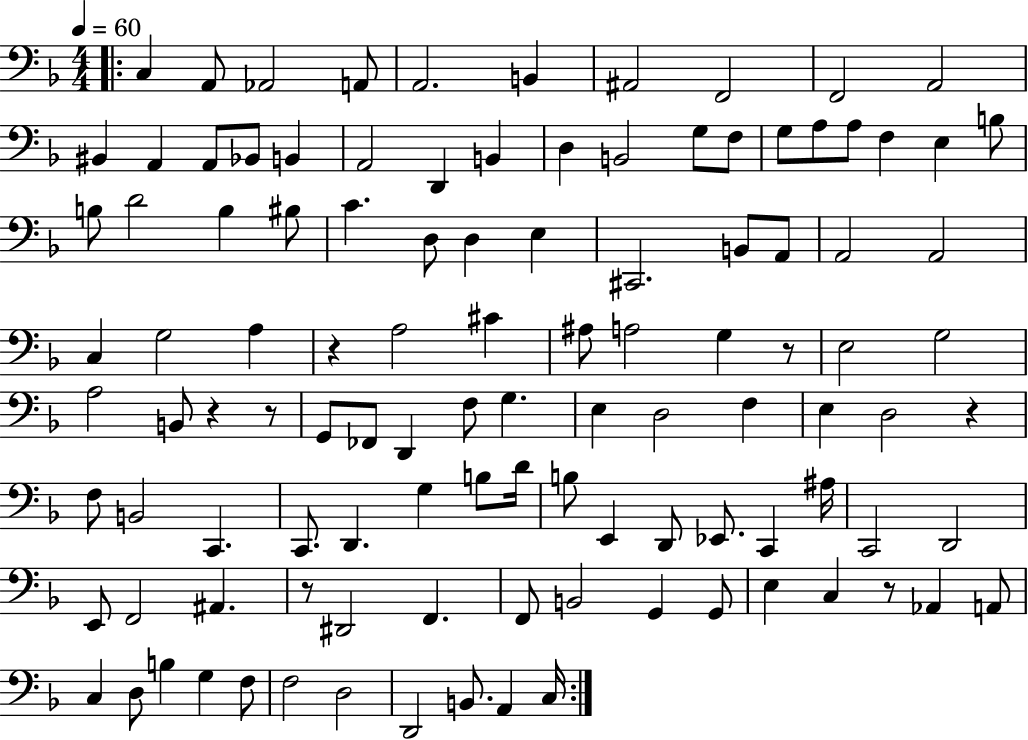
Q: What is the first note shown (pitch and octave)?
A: C3